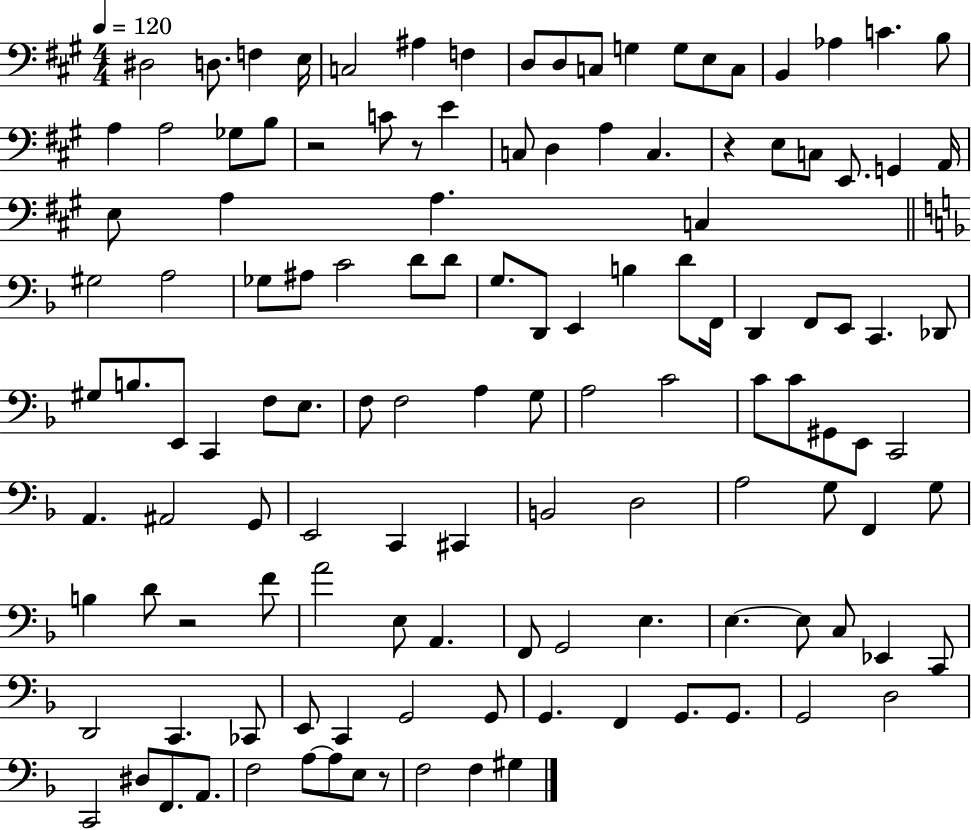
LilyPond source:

{
  \clef bass
  \numericTimeSignature
  \time 4/4
  \key a \major
  \tempo 4 = 120
  dis2 d8. f4 e16 | c2 ais4 f4 | d8 d8 c8 g4 g8 e8 c8 | b,4 aes4 c'4. b8 | \break a4 a2 ges8 b8 | r2 c'8 r8 e'4 | c8 d4 a4 c4. | r4 e8 c8 e,8. g,4 a,16 | \break e8 a4 a4. c4 | \bar "||" \break \key d \minor gis2 a2 | ges8 ais8 c'2 d'8 d'8 | g8. d,8 e,4 b4 d'8 f,16 | d,4 f,8 e,8 c,4. des,8 | \break gis8 b8. e,8 c,4 f8 e8. | f8 f2 a4 g8 | a2 c'2 | c'8 c'8 gis,8 e,8 c,2 | \break a,4. ais,2 g,8 | e,2 c,4 cis,4 | b,2 d2 | a2 g8 f,4 g8 | \break b4 d'8 r2 f'8 | a'2 e8 a,4. | f,8 g,2 e4. | e4.~ e8 c8 ees,4 c,8 | \break d,2 c,4. ces,8 | e,8 c,4 g,2 g,8 | g,4. f,4 g,8. g,8. | g,2 d2 | \break c,2 dis8 f,8. a,8. | f2 a8~ a8 e8 r8 | f2 f4 gis4 | \bar "|."
}